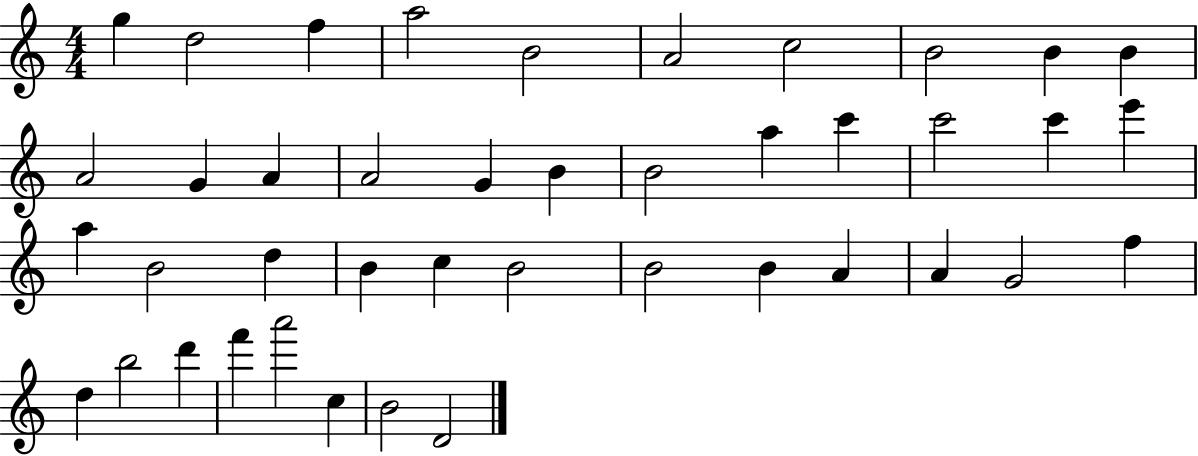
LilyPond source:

{
  \clef treble
  \numericTimeSignature
  \time 4/4
  \key c \major
  g''4 d''2 f''4 | a''2 b'2 | a'2 c''2 | b'2 b'4 b'4 | \break a'2 g'4 a'4 | a'2 g'4 b'4 | b'2 a''4 c'''4 | c'''2 c'''4 e'''4 | \break a''4 b'2 d''4 | b'4 c''4 b'2 | b'2 b'4 a'4 | a'4 g'2 f''4 | \break d''4 b''2 d'''4 | f'''4 a'''2 c''4 | b'2 d'2 | \bar "|."
}